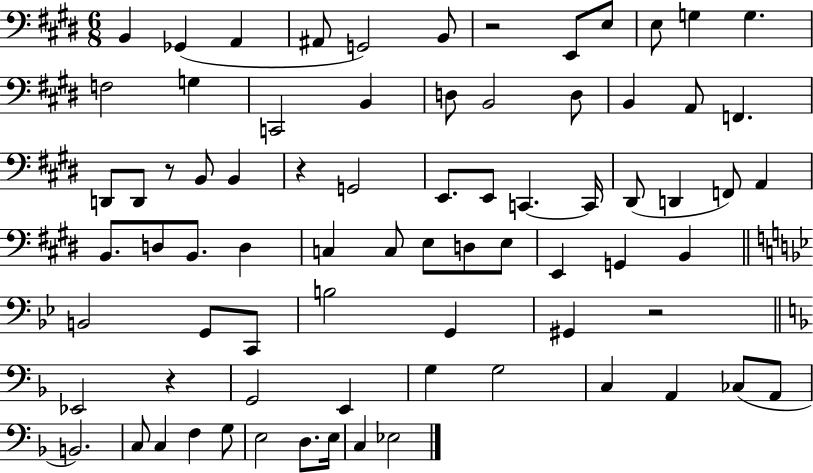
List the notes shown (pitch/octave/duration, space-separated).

B2/q Gb2/q A2/q A#2/e G2/h B2/e R/h E2/e E3/e E3/e G3/q G3/q. F3/h G3/q C2/h B2/q D3/e B2/h D3/e B2/q A2/e F2/q. D2/e D2/e R/e B2/e B2/q R/q G2/h E2/e. E2/e C2/q. C2/s D#2/e D2/q F2/e A2/q B2/e. D3/e B2/e. D3/q C3/q C3/e E3/e D3/e E3/e E2/q G2/q B2/q B2/h G2/e C2/e B3/h G2/q G#2/q R/h Eb2/h R/q G2/h E2/q G3/q G3/h C3/q A2/q Cb3/e A2/e B2/h. C3/e C3/q F3/q G3/e E3/h D3/e. E3/s C3/q Eb3/h